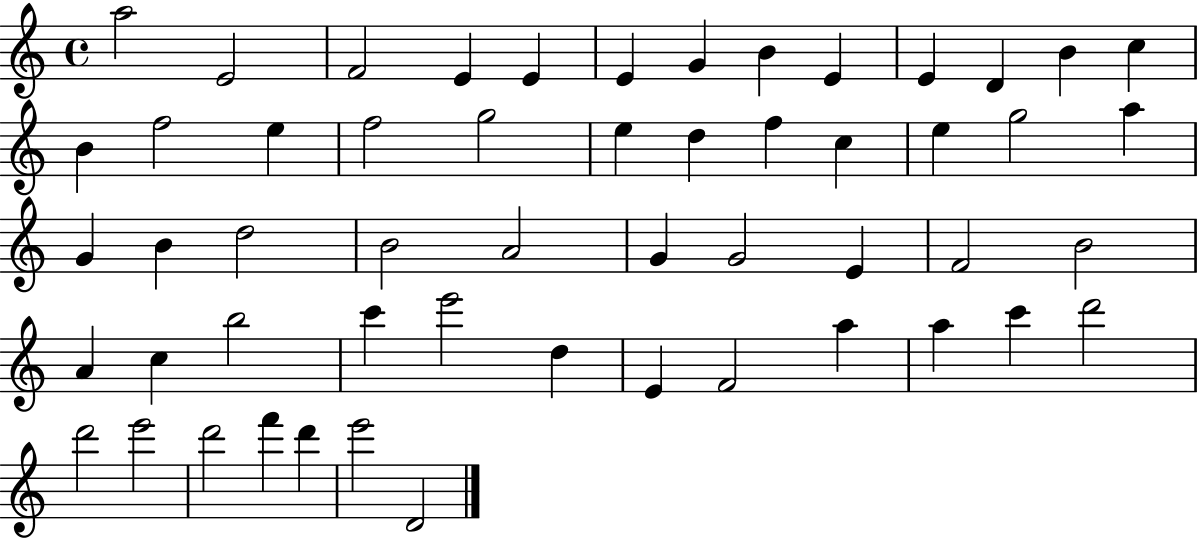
A5/h E4/h F4/h E4/q E4/q E4/q G4/q B4/q E4/q E4/q D4/q B4/q C5/q B4/q F5/h E5/q F5/h G5/h E5/q D5/q F5/q C5/q E5/q G5/h A5/q G4/q B4/q D5/h B4/h A4/h G4/q G4/h E4/q F4/h B4/h A4/q C5/q B5/h C6/q E6/h D5/q E4/q F4/h A5/q A5/q C6/q D6/h D6/h E6/h D6/h F6/q D6/q E6/h D4/h